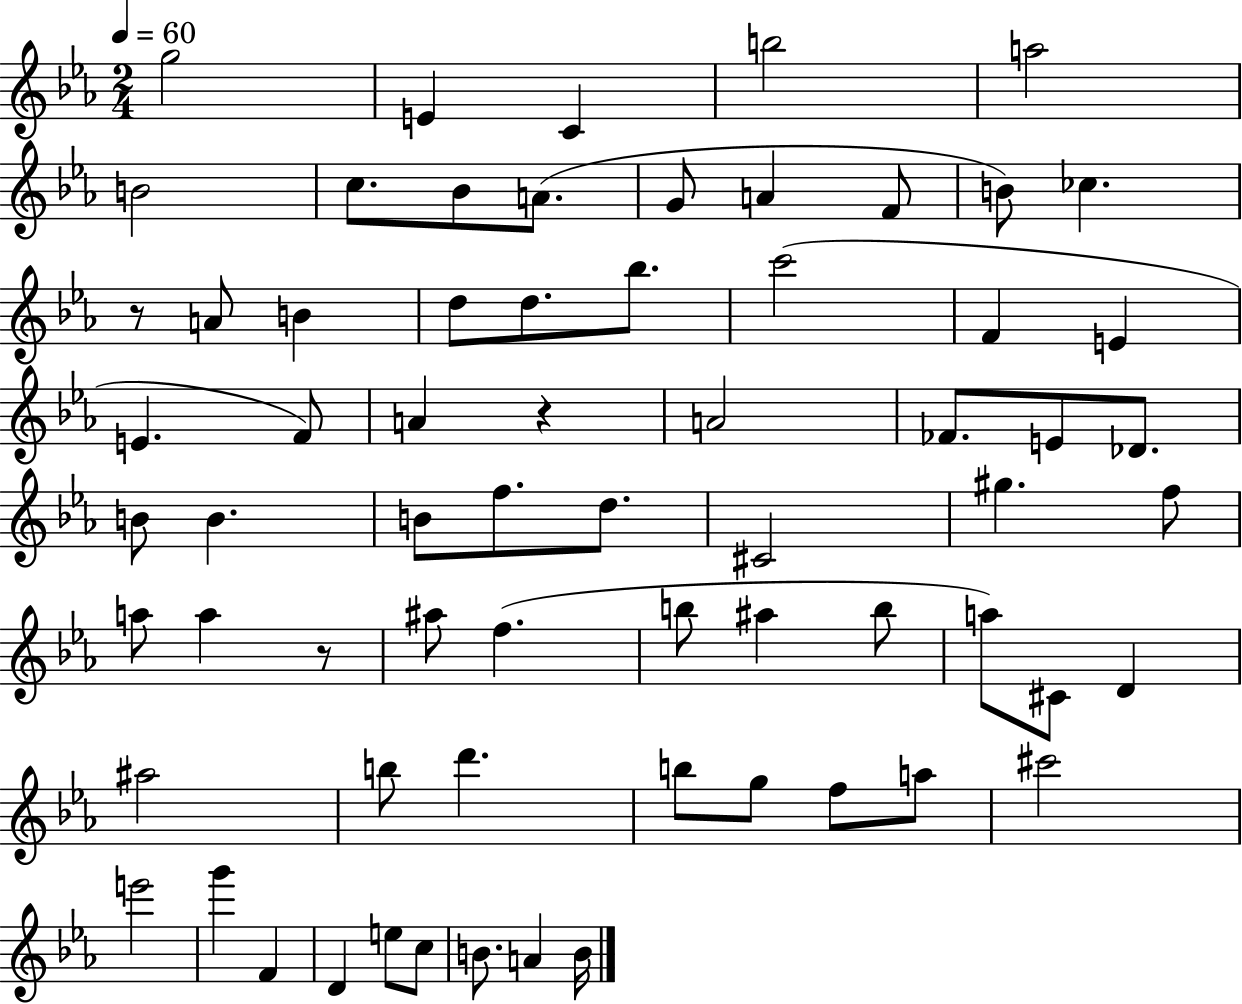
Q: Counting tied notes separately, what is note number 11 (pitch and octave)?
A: A4